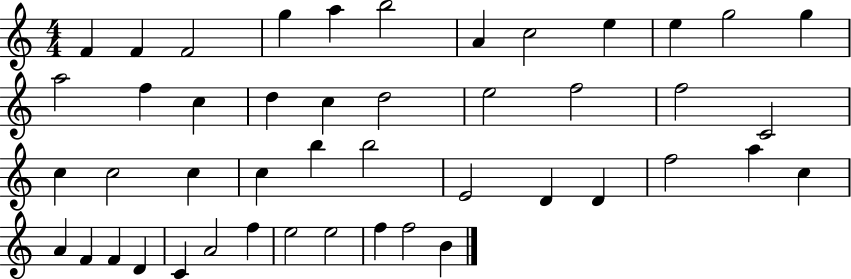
X:1
T:
M:4/4
L:1/8
K:C
F2 F2 F4 | g2 a2 b4 | A2 c4 e2 | e2 g4 g2 |
a4 f2 c2 | d2 c2 d4 | e4 f4 | f4 C4 |
c2 c4 c2 | c2 b2 b4 | E4 D2 D2 | f4 a2 c2 |
A2 F2 F2 D2 | C2 A4 f2 | e4 e4 | f2 f4 B2 |]